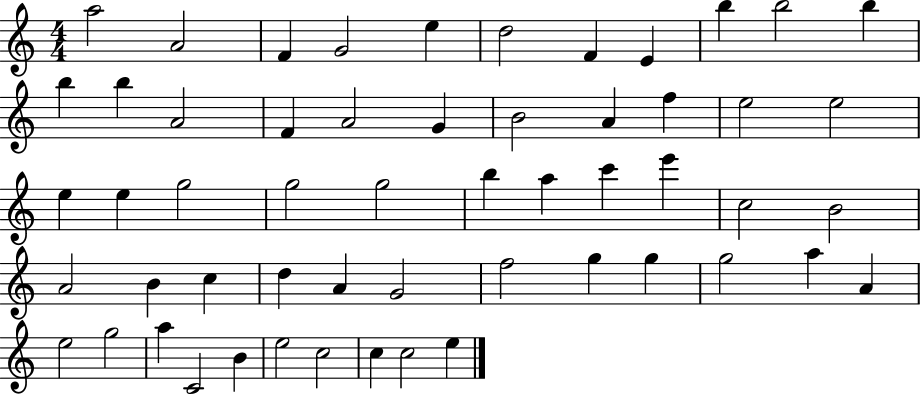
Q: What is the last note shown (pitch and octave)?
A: E5